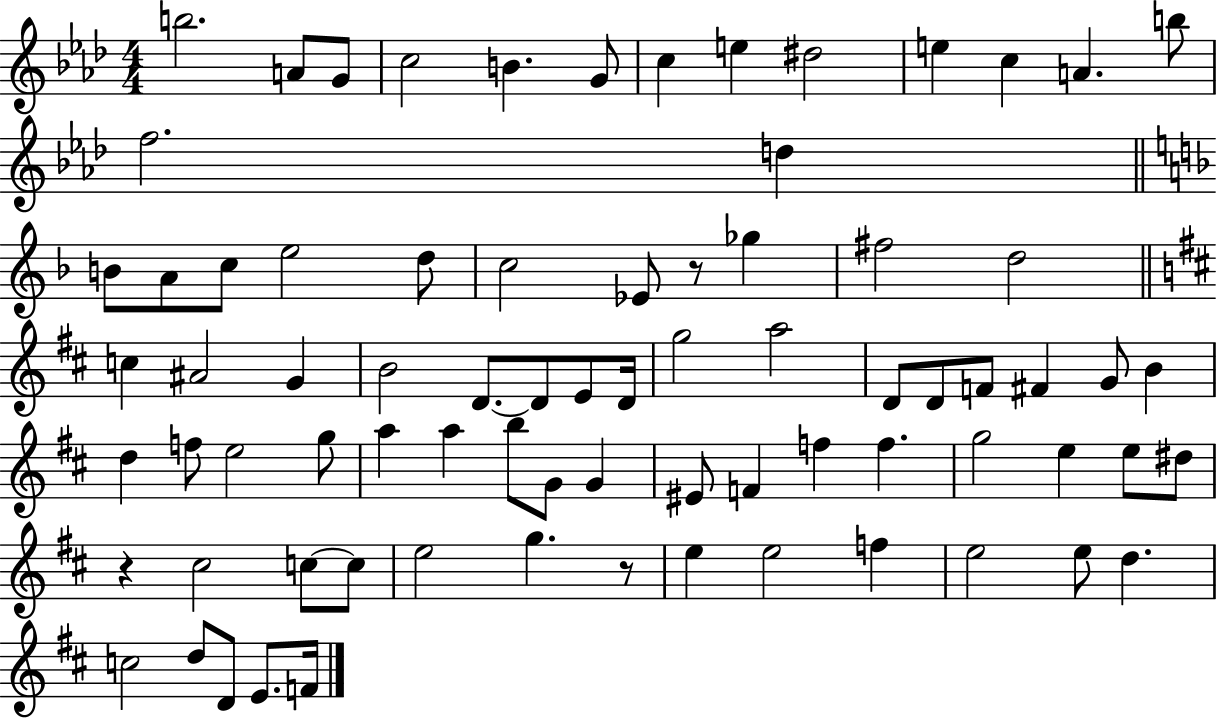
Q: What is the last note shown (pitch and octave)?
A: F4